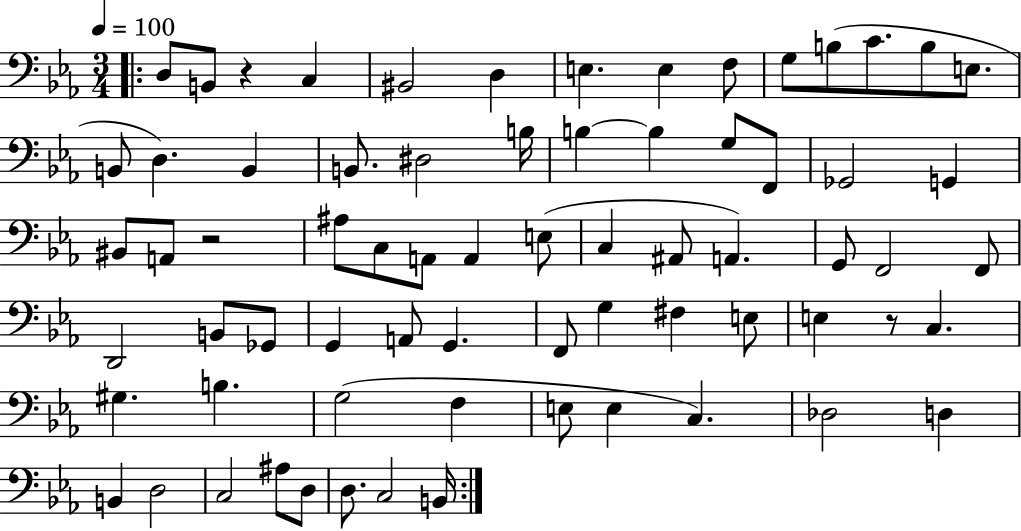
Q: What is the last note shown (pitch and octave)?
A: B2